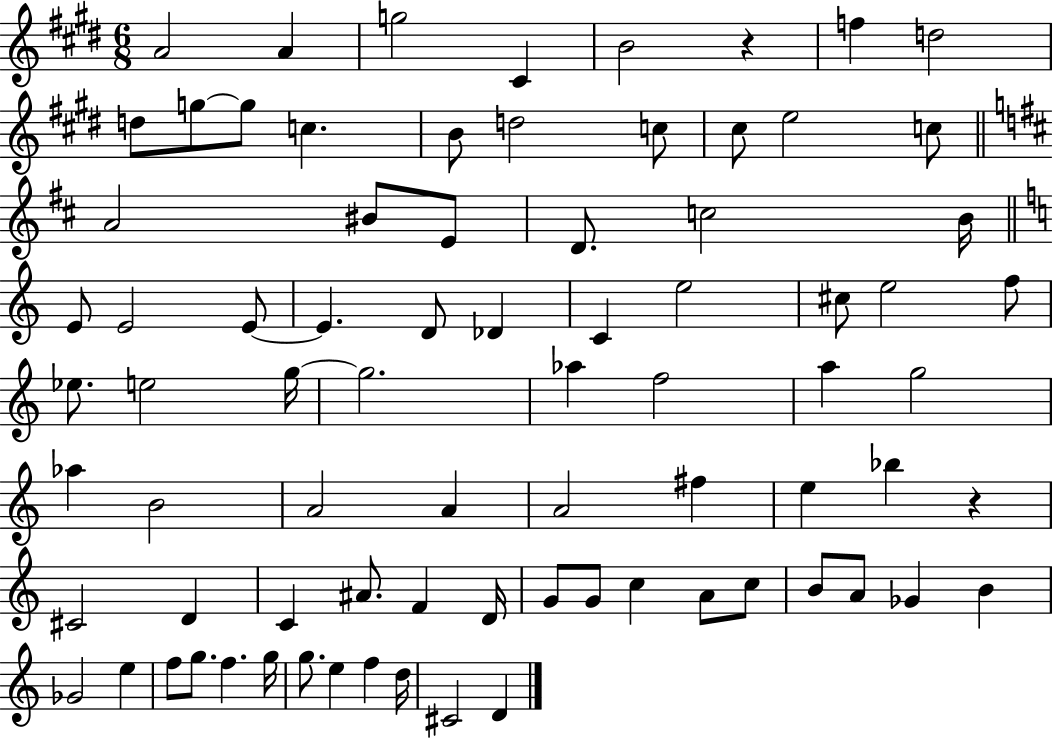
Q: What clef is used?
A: treble